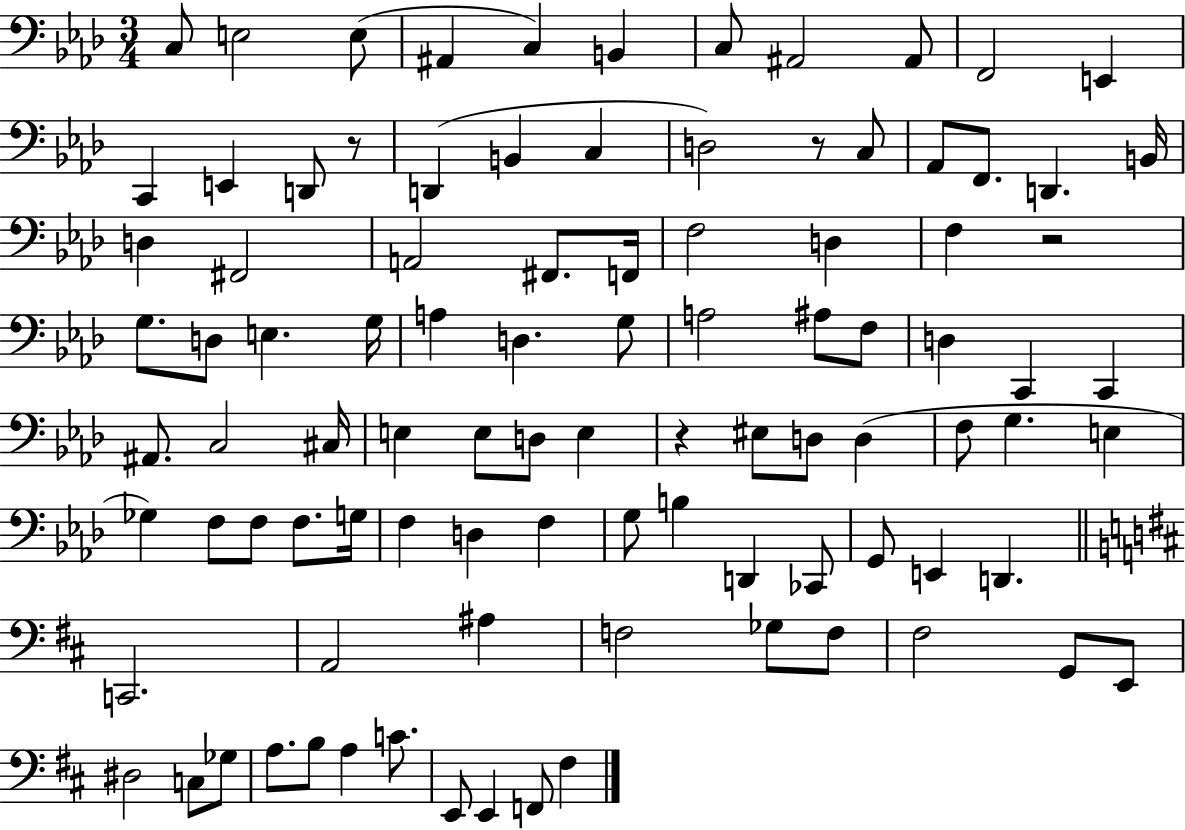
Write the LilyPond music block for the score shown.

{
  \clef bass
  \numericTimeSignature
  \time 3/4
  \key aes \major
  c8 e2 e8( | ais,4 c4) b,4 | c8 ais,2 ais,8 | f,2 e,4 | \break c,4 e,4 d,8 r8 | d,4( b,4 c4 | d2) r8 c8 | aes,8 f,8. d,4. b,16 | \break d4 fis,2 | a,2 fis,8. f,16 | f2 d4 | f4 r2 | \break g8. d8 e4. g16 | a4 d4. g8 | a2 ais8 f8 | d4 c,4 c,4 | \break ais,8. c2 cis16 | e4 e8 d8 e4 | r4 eis8 d8 d4( | f8 g4. e4 | \break ges4) f8 f8 f8. g16 | f4 d4 f4 | g8 b4 d,4 ces,8 | g,8 e,4 d,4. | \break \bar "||" \break \key b \minor c,2. | a,2 ais4 | f2 ges8 f8 | fis2 g,8 e,8 | \break dis2 c8 ges8 | a8. b8 a4 c'8. | e,8 e,4 f,8 fis4 | \bar "|."
}